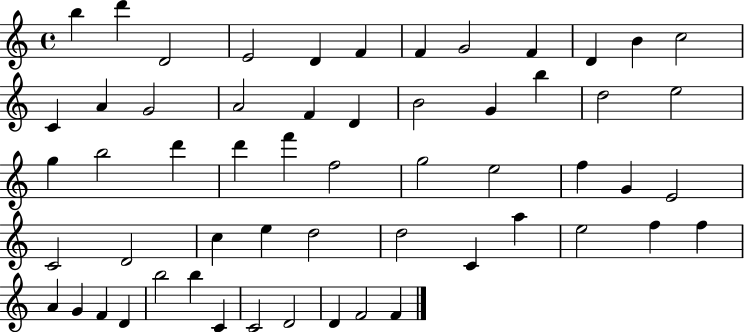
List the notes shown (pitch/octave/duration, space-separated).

B5/q D6/q D4/h E4/h D4/q F4/q F4/q G4/h F4/q D4/q B4/q C5/h C4/q A4/q G4/h A4/h F4/q D4/q B4/h G4/q B5/q D5/h E5/h G5/q B5/h D6/q D6/q F6/q F5/h G5/h E5/h F5/q G4/q E4/h C4/h D4/h C5/q E5/q D5/h D5/h C4/q A5/q E5/h F5/q F5/q A4/q G4/q F4/q D4/q B5/h B5/q C4/q C4/h D4/h D4/q F4/h F4/q